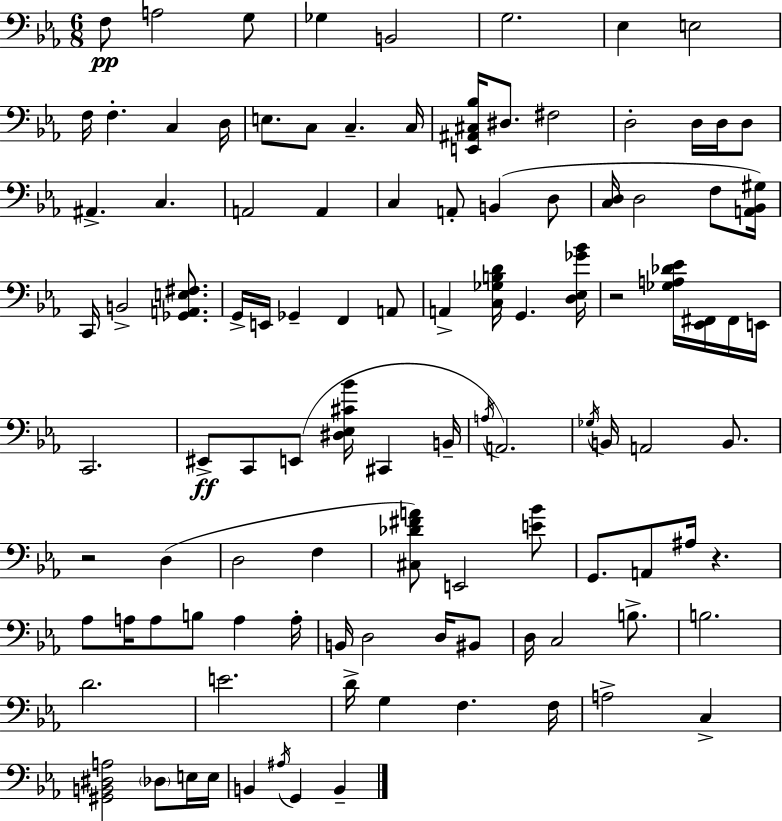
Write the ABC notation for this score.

X:1
T:
M:6/8
L:1/8
K:Cm clef=bass
!pp!F, =A,4 G, | _G,2 =B,,4 | G,6 | E,2 =E,4 |
F,/2 .F,3 C,2 D,/2 | =E,3/2 C, !tenuto!C,3 C,/2 | [=E,,^A,,^C,B,]/2 ^D,3/2 ^F,4 | .D,4 D,/2 D,/2 D, |
!accent!^A,,3 C,3 | =A,,4 =A,,2 | C,2 .=A,, (=B,,2 D, | [C,D,]/2 D,4 F, [=A,,B,,^G,]/2) |
C,,/2 !accent!=B,,4 [_G,,=A,,=E,^F,]3/2 | !accent!G,,/2 =E,,/2 !tenuto!_G,,2 F,,2 =A,, | !accent!=A,,2 [C,_G,=B,D]/2 =G,,3 [D,E,_G_B]/2 | z4 [_G,=A,_DE]/2 [E,,^F,,]/2 ^F,,/2 =E,,/2 |
C,,6 | !ff!!accent!^E,, C,, (=E,, [^D,_E,^CB]/2 ^C,,2 !tenuto!=B,,/2 | {/=A,/2} =A,,6) | {/_G,/2} =B,,/2 =A,,4 =B,,3/2 |
z4 (D,2 | D,4 F,2 | [^C,_D^F=A]) =E,,4 [=EB] | G,,3/2 =A,, ^A,/2 z3 |
A, =A,/2 =A, =B, =A,2 .=A,/2 | =B,,/2 D,4 D,/2 ^B,, | D,/2 C,4 !accent!=B,3/2 | =B,6 |
D6 | =E6 | !accent!D/2 G,2 F,3 F,/2 | !accent!=A,4 !accent!C,2 |
[^G,,=B,,^D,=A,]4 _D, =E,/2 =E,/2 | =B,,2 {/^A,/2} G,,2 !tenuto!=B,,2 |]